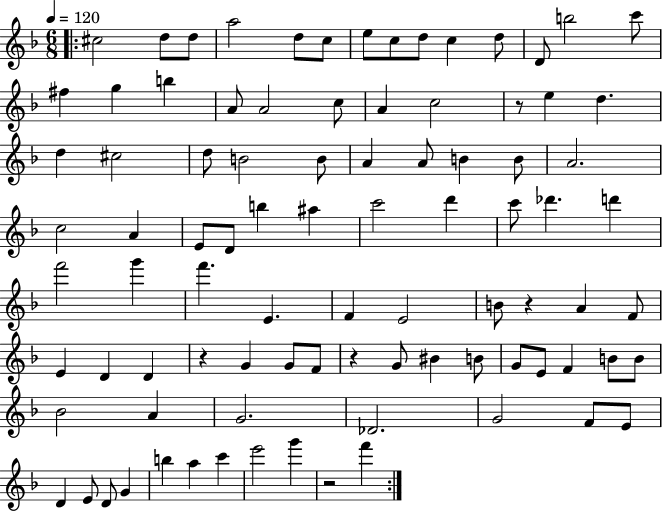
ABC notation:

X:1
T:
M:6/8
L:1/8
Q:1/4=120
K:F
|: ^c4 d d | a4 d c | e c d c2 d | D =b4 c' |
^f2 g2 =b2 | A A4 c | A2 c4 | z e2 d3 |
d2 ^c4 | d =B4 =B | A2 A =B2 =B | A6 |
c4 A2 | E D =b2 ^a2 | c'4 d'2 | c' _d'3 =d'2 |
f'4 g'2 | f'3 E3 | F2 E4 | =B z2 A2 F |
E2 D2 D2 | z2 G2 G F | z2 G ^B2 =B | G E F2 =B =B |
B4 A2 | G6 | _D6 | G4 F E |
D2 E D G2 | =b2 a2 c'2 | e'4 g'2 | z4 f'2 :|